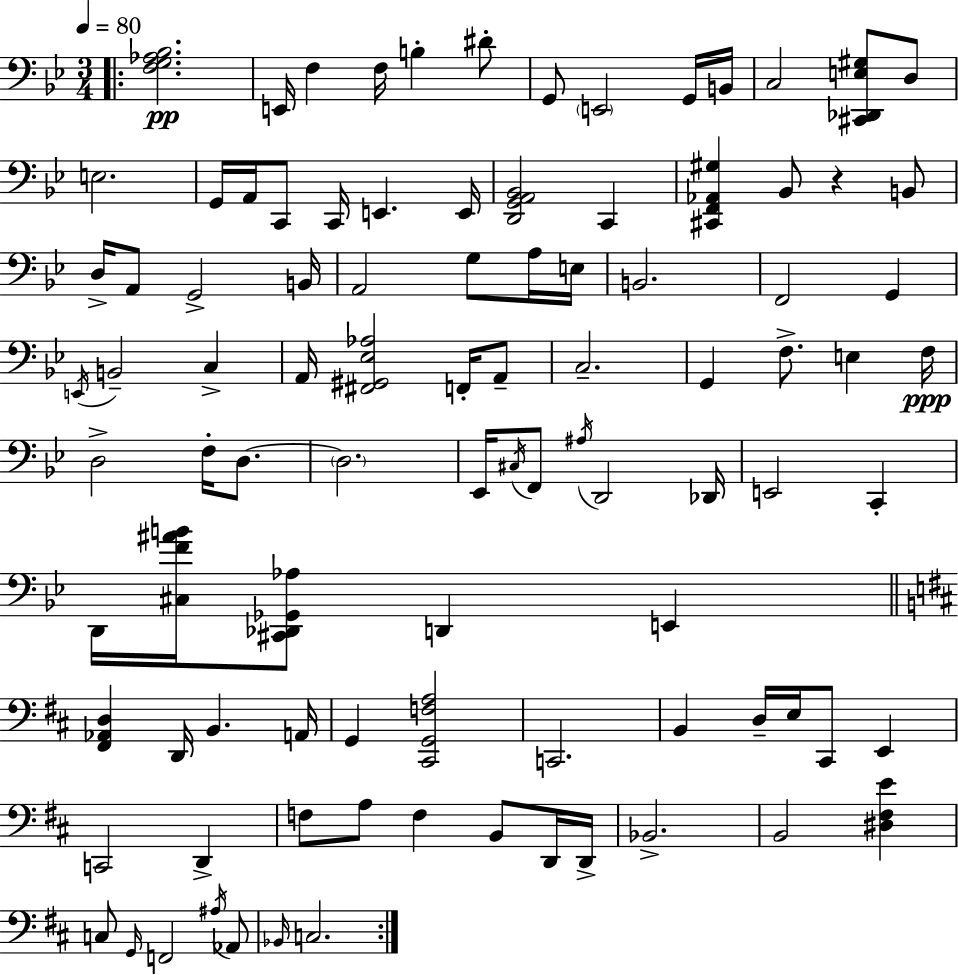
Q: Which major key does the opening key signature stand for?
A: Bb major